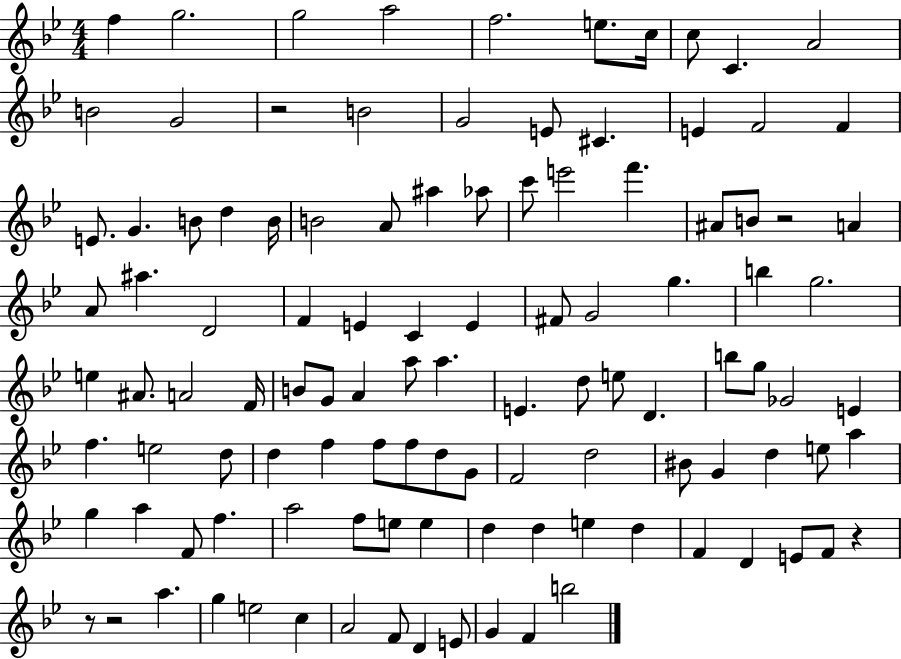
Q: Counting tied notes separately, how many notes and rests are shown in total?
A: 111